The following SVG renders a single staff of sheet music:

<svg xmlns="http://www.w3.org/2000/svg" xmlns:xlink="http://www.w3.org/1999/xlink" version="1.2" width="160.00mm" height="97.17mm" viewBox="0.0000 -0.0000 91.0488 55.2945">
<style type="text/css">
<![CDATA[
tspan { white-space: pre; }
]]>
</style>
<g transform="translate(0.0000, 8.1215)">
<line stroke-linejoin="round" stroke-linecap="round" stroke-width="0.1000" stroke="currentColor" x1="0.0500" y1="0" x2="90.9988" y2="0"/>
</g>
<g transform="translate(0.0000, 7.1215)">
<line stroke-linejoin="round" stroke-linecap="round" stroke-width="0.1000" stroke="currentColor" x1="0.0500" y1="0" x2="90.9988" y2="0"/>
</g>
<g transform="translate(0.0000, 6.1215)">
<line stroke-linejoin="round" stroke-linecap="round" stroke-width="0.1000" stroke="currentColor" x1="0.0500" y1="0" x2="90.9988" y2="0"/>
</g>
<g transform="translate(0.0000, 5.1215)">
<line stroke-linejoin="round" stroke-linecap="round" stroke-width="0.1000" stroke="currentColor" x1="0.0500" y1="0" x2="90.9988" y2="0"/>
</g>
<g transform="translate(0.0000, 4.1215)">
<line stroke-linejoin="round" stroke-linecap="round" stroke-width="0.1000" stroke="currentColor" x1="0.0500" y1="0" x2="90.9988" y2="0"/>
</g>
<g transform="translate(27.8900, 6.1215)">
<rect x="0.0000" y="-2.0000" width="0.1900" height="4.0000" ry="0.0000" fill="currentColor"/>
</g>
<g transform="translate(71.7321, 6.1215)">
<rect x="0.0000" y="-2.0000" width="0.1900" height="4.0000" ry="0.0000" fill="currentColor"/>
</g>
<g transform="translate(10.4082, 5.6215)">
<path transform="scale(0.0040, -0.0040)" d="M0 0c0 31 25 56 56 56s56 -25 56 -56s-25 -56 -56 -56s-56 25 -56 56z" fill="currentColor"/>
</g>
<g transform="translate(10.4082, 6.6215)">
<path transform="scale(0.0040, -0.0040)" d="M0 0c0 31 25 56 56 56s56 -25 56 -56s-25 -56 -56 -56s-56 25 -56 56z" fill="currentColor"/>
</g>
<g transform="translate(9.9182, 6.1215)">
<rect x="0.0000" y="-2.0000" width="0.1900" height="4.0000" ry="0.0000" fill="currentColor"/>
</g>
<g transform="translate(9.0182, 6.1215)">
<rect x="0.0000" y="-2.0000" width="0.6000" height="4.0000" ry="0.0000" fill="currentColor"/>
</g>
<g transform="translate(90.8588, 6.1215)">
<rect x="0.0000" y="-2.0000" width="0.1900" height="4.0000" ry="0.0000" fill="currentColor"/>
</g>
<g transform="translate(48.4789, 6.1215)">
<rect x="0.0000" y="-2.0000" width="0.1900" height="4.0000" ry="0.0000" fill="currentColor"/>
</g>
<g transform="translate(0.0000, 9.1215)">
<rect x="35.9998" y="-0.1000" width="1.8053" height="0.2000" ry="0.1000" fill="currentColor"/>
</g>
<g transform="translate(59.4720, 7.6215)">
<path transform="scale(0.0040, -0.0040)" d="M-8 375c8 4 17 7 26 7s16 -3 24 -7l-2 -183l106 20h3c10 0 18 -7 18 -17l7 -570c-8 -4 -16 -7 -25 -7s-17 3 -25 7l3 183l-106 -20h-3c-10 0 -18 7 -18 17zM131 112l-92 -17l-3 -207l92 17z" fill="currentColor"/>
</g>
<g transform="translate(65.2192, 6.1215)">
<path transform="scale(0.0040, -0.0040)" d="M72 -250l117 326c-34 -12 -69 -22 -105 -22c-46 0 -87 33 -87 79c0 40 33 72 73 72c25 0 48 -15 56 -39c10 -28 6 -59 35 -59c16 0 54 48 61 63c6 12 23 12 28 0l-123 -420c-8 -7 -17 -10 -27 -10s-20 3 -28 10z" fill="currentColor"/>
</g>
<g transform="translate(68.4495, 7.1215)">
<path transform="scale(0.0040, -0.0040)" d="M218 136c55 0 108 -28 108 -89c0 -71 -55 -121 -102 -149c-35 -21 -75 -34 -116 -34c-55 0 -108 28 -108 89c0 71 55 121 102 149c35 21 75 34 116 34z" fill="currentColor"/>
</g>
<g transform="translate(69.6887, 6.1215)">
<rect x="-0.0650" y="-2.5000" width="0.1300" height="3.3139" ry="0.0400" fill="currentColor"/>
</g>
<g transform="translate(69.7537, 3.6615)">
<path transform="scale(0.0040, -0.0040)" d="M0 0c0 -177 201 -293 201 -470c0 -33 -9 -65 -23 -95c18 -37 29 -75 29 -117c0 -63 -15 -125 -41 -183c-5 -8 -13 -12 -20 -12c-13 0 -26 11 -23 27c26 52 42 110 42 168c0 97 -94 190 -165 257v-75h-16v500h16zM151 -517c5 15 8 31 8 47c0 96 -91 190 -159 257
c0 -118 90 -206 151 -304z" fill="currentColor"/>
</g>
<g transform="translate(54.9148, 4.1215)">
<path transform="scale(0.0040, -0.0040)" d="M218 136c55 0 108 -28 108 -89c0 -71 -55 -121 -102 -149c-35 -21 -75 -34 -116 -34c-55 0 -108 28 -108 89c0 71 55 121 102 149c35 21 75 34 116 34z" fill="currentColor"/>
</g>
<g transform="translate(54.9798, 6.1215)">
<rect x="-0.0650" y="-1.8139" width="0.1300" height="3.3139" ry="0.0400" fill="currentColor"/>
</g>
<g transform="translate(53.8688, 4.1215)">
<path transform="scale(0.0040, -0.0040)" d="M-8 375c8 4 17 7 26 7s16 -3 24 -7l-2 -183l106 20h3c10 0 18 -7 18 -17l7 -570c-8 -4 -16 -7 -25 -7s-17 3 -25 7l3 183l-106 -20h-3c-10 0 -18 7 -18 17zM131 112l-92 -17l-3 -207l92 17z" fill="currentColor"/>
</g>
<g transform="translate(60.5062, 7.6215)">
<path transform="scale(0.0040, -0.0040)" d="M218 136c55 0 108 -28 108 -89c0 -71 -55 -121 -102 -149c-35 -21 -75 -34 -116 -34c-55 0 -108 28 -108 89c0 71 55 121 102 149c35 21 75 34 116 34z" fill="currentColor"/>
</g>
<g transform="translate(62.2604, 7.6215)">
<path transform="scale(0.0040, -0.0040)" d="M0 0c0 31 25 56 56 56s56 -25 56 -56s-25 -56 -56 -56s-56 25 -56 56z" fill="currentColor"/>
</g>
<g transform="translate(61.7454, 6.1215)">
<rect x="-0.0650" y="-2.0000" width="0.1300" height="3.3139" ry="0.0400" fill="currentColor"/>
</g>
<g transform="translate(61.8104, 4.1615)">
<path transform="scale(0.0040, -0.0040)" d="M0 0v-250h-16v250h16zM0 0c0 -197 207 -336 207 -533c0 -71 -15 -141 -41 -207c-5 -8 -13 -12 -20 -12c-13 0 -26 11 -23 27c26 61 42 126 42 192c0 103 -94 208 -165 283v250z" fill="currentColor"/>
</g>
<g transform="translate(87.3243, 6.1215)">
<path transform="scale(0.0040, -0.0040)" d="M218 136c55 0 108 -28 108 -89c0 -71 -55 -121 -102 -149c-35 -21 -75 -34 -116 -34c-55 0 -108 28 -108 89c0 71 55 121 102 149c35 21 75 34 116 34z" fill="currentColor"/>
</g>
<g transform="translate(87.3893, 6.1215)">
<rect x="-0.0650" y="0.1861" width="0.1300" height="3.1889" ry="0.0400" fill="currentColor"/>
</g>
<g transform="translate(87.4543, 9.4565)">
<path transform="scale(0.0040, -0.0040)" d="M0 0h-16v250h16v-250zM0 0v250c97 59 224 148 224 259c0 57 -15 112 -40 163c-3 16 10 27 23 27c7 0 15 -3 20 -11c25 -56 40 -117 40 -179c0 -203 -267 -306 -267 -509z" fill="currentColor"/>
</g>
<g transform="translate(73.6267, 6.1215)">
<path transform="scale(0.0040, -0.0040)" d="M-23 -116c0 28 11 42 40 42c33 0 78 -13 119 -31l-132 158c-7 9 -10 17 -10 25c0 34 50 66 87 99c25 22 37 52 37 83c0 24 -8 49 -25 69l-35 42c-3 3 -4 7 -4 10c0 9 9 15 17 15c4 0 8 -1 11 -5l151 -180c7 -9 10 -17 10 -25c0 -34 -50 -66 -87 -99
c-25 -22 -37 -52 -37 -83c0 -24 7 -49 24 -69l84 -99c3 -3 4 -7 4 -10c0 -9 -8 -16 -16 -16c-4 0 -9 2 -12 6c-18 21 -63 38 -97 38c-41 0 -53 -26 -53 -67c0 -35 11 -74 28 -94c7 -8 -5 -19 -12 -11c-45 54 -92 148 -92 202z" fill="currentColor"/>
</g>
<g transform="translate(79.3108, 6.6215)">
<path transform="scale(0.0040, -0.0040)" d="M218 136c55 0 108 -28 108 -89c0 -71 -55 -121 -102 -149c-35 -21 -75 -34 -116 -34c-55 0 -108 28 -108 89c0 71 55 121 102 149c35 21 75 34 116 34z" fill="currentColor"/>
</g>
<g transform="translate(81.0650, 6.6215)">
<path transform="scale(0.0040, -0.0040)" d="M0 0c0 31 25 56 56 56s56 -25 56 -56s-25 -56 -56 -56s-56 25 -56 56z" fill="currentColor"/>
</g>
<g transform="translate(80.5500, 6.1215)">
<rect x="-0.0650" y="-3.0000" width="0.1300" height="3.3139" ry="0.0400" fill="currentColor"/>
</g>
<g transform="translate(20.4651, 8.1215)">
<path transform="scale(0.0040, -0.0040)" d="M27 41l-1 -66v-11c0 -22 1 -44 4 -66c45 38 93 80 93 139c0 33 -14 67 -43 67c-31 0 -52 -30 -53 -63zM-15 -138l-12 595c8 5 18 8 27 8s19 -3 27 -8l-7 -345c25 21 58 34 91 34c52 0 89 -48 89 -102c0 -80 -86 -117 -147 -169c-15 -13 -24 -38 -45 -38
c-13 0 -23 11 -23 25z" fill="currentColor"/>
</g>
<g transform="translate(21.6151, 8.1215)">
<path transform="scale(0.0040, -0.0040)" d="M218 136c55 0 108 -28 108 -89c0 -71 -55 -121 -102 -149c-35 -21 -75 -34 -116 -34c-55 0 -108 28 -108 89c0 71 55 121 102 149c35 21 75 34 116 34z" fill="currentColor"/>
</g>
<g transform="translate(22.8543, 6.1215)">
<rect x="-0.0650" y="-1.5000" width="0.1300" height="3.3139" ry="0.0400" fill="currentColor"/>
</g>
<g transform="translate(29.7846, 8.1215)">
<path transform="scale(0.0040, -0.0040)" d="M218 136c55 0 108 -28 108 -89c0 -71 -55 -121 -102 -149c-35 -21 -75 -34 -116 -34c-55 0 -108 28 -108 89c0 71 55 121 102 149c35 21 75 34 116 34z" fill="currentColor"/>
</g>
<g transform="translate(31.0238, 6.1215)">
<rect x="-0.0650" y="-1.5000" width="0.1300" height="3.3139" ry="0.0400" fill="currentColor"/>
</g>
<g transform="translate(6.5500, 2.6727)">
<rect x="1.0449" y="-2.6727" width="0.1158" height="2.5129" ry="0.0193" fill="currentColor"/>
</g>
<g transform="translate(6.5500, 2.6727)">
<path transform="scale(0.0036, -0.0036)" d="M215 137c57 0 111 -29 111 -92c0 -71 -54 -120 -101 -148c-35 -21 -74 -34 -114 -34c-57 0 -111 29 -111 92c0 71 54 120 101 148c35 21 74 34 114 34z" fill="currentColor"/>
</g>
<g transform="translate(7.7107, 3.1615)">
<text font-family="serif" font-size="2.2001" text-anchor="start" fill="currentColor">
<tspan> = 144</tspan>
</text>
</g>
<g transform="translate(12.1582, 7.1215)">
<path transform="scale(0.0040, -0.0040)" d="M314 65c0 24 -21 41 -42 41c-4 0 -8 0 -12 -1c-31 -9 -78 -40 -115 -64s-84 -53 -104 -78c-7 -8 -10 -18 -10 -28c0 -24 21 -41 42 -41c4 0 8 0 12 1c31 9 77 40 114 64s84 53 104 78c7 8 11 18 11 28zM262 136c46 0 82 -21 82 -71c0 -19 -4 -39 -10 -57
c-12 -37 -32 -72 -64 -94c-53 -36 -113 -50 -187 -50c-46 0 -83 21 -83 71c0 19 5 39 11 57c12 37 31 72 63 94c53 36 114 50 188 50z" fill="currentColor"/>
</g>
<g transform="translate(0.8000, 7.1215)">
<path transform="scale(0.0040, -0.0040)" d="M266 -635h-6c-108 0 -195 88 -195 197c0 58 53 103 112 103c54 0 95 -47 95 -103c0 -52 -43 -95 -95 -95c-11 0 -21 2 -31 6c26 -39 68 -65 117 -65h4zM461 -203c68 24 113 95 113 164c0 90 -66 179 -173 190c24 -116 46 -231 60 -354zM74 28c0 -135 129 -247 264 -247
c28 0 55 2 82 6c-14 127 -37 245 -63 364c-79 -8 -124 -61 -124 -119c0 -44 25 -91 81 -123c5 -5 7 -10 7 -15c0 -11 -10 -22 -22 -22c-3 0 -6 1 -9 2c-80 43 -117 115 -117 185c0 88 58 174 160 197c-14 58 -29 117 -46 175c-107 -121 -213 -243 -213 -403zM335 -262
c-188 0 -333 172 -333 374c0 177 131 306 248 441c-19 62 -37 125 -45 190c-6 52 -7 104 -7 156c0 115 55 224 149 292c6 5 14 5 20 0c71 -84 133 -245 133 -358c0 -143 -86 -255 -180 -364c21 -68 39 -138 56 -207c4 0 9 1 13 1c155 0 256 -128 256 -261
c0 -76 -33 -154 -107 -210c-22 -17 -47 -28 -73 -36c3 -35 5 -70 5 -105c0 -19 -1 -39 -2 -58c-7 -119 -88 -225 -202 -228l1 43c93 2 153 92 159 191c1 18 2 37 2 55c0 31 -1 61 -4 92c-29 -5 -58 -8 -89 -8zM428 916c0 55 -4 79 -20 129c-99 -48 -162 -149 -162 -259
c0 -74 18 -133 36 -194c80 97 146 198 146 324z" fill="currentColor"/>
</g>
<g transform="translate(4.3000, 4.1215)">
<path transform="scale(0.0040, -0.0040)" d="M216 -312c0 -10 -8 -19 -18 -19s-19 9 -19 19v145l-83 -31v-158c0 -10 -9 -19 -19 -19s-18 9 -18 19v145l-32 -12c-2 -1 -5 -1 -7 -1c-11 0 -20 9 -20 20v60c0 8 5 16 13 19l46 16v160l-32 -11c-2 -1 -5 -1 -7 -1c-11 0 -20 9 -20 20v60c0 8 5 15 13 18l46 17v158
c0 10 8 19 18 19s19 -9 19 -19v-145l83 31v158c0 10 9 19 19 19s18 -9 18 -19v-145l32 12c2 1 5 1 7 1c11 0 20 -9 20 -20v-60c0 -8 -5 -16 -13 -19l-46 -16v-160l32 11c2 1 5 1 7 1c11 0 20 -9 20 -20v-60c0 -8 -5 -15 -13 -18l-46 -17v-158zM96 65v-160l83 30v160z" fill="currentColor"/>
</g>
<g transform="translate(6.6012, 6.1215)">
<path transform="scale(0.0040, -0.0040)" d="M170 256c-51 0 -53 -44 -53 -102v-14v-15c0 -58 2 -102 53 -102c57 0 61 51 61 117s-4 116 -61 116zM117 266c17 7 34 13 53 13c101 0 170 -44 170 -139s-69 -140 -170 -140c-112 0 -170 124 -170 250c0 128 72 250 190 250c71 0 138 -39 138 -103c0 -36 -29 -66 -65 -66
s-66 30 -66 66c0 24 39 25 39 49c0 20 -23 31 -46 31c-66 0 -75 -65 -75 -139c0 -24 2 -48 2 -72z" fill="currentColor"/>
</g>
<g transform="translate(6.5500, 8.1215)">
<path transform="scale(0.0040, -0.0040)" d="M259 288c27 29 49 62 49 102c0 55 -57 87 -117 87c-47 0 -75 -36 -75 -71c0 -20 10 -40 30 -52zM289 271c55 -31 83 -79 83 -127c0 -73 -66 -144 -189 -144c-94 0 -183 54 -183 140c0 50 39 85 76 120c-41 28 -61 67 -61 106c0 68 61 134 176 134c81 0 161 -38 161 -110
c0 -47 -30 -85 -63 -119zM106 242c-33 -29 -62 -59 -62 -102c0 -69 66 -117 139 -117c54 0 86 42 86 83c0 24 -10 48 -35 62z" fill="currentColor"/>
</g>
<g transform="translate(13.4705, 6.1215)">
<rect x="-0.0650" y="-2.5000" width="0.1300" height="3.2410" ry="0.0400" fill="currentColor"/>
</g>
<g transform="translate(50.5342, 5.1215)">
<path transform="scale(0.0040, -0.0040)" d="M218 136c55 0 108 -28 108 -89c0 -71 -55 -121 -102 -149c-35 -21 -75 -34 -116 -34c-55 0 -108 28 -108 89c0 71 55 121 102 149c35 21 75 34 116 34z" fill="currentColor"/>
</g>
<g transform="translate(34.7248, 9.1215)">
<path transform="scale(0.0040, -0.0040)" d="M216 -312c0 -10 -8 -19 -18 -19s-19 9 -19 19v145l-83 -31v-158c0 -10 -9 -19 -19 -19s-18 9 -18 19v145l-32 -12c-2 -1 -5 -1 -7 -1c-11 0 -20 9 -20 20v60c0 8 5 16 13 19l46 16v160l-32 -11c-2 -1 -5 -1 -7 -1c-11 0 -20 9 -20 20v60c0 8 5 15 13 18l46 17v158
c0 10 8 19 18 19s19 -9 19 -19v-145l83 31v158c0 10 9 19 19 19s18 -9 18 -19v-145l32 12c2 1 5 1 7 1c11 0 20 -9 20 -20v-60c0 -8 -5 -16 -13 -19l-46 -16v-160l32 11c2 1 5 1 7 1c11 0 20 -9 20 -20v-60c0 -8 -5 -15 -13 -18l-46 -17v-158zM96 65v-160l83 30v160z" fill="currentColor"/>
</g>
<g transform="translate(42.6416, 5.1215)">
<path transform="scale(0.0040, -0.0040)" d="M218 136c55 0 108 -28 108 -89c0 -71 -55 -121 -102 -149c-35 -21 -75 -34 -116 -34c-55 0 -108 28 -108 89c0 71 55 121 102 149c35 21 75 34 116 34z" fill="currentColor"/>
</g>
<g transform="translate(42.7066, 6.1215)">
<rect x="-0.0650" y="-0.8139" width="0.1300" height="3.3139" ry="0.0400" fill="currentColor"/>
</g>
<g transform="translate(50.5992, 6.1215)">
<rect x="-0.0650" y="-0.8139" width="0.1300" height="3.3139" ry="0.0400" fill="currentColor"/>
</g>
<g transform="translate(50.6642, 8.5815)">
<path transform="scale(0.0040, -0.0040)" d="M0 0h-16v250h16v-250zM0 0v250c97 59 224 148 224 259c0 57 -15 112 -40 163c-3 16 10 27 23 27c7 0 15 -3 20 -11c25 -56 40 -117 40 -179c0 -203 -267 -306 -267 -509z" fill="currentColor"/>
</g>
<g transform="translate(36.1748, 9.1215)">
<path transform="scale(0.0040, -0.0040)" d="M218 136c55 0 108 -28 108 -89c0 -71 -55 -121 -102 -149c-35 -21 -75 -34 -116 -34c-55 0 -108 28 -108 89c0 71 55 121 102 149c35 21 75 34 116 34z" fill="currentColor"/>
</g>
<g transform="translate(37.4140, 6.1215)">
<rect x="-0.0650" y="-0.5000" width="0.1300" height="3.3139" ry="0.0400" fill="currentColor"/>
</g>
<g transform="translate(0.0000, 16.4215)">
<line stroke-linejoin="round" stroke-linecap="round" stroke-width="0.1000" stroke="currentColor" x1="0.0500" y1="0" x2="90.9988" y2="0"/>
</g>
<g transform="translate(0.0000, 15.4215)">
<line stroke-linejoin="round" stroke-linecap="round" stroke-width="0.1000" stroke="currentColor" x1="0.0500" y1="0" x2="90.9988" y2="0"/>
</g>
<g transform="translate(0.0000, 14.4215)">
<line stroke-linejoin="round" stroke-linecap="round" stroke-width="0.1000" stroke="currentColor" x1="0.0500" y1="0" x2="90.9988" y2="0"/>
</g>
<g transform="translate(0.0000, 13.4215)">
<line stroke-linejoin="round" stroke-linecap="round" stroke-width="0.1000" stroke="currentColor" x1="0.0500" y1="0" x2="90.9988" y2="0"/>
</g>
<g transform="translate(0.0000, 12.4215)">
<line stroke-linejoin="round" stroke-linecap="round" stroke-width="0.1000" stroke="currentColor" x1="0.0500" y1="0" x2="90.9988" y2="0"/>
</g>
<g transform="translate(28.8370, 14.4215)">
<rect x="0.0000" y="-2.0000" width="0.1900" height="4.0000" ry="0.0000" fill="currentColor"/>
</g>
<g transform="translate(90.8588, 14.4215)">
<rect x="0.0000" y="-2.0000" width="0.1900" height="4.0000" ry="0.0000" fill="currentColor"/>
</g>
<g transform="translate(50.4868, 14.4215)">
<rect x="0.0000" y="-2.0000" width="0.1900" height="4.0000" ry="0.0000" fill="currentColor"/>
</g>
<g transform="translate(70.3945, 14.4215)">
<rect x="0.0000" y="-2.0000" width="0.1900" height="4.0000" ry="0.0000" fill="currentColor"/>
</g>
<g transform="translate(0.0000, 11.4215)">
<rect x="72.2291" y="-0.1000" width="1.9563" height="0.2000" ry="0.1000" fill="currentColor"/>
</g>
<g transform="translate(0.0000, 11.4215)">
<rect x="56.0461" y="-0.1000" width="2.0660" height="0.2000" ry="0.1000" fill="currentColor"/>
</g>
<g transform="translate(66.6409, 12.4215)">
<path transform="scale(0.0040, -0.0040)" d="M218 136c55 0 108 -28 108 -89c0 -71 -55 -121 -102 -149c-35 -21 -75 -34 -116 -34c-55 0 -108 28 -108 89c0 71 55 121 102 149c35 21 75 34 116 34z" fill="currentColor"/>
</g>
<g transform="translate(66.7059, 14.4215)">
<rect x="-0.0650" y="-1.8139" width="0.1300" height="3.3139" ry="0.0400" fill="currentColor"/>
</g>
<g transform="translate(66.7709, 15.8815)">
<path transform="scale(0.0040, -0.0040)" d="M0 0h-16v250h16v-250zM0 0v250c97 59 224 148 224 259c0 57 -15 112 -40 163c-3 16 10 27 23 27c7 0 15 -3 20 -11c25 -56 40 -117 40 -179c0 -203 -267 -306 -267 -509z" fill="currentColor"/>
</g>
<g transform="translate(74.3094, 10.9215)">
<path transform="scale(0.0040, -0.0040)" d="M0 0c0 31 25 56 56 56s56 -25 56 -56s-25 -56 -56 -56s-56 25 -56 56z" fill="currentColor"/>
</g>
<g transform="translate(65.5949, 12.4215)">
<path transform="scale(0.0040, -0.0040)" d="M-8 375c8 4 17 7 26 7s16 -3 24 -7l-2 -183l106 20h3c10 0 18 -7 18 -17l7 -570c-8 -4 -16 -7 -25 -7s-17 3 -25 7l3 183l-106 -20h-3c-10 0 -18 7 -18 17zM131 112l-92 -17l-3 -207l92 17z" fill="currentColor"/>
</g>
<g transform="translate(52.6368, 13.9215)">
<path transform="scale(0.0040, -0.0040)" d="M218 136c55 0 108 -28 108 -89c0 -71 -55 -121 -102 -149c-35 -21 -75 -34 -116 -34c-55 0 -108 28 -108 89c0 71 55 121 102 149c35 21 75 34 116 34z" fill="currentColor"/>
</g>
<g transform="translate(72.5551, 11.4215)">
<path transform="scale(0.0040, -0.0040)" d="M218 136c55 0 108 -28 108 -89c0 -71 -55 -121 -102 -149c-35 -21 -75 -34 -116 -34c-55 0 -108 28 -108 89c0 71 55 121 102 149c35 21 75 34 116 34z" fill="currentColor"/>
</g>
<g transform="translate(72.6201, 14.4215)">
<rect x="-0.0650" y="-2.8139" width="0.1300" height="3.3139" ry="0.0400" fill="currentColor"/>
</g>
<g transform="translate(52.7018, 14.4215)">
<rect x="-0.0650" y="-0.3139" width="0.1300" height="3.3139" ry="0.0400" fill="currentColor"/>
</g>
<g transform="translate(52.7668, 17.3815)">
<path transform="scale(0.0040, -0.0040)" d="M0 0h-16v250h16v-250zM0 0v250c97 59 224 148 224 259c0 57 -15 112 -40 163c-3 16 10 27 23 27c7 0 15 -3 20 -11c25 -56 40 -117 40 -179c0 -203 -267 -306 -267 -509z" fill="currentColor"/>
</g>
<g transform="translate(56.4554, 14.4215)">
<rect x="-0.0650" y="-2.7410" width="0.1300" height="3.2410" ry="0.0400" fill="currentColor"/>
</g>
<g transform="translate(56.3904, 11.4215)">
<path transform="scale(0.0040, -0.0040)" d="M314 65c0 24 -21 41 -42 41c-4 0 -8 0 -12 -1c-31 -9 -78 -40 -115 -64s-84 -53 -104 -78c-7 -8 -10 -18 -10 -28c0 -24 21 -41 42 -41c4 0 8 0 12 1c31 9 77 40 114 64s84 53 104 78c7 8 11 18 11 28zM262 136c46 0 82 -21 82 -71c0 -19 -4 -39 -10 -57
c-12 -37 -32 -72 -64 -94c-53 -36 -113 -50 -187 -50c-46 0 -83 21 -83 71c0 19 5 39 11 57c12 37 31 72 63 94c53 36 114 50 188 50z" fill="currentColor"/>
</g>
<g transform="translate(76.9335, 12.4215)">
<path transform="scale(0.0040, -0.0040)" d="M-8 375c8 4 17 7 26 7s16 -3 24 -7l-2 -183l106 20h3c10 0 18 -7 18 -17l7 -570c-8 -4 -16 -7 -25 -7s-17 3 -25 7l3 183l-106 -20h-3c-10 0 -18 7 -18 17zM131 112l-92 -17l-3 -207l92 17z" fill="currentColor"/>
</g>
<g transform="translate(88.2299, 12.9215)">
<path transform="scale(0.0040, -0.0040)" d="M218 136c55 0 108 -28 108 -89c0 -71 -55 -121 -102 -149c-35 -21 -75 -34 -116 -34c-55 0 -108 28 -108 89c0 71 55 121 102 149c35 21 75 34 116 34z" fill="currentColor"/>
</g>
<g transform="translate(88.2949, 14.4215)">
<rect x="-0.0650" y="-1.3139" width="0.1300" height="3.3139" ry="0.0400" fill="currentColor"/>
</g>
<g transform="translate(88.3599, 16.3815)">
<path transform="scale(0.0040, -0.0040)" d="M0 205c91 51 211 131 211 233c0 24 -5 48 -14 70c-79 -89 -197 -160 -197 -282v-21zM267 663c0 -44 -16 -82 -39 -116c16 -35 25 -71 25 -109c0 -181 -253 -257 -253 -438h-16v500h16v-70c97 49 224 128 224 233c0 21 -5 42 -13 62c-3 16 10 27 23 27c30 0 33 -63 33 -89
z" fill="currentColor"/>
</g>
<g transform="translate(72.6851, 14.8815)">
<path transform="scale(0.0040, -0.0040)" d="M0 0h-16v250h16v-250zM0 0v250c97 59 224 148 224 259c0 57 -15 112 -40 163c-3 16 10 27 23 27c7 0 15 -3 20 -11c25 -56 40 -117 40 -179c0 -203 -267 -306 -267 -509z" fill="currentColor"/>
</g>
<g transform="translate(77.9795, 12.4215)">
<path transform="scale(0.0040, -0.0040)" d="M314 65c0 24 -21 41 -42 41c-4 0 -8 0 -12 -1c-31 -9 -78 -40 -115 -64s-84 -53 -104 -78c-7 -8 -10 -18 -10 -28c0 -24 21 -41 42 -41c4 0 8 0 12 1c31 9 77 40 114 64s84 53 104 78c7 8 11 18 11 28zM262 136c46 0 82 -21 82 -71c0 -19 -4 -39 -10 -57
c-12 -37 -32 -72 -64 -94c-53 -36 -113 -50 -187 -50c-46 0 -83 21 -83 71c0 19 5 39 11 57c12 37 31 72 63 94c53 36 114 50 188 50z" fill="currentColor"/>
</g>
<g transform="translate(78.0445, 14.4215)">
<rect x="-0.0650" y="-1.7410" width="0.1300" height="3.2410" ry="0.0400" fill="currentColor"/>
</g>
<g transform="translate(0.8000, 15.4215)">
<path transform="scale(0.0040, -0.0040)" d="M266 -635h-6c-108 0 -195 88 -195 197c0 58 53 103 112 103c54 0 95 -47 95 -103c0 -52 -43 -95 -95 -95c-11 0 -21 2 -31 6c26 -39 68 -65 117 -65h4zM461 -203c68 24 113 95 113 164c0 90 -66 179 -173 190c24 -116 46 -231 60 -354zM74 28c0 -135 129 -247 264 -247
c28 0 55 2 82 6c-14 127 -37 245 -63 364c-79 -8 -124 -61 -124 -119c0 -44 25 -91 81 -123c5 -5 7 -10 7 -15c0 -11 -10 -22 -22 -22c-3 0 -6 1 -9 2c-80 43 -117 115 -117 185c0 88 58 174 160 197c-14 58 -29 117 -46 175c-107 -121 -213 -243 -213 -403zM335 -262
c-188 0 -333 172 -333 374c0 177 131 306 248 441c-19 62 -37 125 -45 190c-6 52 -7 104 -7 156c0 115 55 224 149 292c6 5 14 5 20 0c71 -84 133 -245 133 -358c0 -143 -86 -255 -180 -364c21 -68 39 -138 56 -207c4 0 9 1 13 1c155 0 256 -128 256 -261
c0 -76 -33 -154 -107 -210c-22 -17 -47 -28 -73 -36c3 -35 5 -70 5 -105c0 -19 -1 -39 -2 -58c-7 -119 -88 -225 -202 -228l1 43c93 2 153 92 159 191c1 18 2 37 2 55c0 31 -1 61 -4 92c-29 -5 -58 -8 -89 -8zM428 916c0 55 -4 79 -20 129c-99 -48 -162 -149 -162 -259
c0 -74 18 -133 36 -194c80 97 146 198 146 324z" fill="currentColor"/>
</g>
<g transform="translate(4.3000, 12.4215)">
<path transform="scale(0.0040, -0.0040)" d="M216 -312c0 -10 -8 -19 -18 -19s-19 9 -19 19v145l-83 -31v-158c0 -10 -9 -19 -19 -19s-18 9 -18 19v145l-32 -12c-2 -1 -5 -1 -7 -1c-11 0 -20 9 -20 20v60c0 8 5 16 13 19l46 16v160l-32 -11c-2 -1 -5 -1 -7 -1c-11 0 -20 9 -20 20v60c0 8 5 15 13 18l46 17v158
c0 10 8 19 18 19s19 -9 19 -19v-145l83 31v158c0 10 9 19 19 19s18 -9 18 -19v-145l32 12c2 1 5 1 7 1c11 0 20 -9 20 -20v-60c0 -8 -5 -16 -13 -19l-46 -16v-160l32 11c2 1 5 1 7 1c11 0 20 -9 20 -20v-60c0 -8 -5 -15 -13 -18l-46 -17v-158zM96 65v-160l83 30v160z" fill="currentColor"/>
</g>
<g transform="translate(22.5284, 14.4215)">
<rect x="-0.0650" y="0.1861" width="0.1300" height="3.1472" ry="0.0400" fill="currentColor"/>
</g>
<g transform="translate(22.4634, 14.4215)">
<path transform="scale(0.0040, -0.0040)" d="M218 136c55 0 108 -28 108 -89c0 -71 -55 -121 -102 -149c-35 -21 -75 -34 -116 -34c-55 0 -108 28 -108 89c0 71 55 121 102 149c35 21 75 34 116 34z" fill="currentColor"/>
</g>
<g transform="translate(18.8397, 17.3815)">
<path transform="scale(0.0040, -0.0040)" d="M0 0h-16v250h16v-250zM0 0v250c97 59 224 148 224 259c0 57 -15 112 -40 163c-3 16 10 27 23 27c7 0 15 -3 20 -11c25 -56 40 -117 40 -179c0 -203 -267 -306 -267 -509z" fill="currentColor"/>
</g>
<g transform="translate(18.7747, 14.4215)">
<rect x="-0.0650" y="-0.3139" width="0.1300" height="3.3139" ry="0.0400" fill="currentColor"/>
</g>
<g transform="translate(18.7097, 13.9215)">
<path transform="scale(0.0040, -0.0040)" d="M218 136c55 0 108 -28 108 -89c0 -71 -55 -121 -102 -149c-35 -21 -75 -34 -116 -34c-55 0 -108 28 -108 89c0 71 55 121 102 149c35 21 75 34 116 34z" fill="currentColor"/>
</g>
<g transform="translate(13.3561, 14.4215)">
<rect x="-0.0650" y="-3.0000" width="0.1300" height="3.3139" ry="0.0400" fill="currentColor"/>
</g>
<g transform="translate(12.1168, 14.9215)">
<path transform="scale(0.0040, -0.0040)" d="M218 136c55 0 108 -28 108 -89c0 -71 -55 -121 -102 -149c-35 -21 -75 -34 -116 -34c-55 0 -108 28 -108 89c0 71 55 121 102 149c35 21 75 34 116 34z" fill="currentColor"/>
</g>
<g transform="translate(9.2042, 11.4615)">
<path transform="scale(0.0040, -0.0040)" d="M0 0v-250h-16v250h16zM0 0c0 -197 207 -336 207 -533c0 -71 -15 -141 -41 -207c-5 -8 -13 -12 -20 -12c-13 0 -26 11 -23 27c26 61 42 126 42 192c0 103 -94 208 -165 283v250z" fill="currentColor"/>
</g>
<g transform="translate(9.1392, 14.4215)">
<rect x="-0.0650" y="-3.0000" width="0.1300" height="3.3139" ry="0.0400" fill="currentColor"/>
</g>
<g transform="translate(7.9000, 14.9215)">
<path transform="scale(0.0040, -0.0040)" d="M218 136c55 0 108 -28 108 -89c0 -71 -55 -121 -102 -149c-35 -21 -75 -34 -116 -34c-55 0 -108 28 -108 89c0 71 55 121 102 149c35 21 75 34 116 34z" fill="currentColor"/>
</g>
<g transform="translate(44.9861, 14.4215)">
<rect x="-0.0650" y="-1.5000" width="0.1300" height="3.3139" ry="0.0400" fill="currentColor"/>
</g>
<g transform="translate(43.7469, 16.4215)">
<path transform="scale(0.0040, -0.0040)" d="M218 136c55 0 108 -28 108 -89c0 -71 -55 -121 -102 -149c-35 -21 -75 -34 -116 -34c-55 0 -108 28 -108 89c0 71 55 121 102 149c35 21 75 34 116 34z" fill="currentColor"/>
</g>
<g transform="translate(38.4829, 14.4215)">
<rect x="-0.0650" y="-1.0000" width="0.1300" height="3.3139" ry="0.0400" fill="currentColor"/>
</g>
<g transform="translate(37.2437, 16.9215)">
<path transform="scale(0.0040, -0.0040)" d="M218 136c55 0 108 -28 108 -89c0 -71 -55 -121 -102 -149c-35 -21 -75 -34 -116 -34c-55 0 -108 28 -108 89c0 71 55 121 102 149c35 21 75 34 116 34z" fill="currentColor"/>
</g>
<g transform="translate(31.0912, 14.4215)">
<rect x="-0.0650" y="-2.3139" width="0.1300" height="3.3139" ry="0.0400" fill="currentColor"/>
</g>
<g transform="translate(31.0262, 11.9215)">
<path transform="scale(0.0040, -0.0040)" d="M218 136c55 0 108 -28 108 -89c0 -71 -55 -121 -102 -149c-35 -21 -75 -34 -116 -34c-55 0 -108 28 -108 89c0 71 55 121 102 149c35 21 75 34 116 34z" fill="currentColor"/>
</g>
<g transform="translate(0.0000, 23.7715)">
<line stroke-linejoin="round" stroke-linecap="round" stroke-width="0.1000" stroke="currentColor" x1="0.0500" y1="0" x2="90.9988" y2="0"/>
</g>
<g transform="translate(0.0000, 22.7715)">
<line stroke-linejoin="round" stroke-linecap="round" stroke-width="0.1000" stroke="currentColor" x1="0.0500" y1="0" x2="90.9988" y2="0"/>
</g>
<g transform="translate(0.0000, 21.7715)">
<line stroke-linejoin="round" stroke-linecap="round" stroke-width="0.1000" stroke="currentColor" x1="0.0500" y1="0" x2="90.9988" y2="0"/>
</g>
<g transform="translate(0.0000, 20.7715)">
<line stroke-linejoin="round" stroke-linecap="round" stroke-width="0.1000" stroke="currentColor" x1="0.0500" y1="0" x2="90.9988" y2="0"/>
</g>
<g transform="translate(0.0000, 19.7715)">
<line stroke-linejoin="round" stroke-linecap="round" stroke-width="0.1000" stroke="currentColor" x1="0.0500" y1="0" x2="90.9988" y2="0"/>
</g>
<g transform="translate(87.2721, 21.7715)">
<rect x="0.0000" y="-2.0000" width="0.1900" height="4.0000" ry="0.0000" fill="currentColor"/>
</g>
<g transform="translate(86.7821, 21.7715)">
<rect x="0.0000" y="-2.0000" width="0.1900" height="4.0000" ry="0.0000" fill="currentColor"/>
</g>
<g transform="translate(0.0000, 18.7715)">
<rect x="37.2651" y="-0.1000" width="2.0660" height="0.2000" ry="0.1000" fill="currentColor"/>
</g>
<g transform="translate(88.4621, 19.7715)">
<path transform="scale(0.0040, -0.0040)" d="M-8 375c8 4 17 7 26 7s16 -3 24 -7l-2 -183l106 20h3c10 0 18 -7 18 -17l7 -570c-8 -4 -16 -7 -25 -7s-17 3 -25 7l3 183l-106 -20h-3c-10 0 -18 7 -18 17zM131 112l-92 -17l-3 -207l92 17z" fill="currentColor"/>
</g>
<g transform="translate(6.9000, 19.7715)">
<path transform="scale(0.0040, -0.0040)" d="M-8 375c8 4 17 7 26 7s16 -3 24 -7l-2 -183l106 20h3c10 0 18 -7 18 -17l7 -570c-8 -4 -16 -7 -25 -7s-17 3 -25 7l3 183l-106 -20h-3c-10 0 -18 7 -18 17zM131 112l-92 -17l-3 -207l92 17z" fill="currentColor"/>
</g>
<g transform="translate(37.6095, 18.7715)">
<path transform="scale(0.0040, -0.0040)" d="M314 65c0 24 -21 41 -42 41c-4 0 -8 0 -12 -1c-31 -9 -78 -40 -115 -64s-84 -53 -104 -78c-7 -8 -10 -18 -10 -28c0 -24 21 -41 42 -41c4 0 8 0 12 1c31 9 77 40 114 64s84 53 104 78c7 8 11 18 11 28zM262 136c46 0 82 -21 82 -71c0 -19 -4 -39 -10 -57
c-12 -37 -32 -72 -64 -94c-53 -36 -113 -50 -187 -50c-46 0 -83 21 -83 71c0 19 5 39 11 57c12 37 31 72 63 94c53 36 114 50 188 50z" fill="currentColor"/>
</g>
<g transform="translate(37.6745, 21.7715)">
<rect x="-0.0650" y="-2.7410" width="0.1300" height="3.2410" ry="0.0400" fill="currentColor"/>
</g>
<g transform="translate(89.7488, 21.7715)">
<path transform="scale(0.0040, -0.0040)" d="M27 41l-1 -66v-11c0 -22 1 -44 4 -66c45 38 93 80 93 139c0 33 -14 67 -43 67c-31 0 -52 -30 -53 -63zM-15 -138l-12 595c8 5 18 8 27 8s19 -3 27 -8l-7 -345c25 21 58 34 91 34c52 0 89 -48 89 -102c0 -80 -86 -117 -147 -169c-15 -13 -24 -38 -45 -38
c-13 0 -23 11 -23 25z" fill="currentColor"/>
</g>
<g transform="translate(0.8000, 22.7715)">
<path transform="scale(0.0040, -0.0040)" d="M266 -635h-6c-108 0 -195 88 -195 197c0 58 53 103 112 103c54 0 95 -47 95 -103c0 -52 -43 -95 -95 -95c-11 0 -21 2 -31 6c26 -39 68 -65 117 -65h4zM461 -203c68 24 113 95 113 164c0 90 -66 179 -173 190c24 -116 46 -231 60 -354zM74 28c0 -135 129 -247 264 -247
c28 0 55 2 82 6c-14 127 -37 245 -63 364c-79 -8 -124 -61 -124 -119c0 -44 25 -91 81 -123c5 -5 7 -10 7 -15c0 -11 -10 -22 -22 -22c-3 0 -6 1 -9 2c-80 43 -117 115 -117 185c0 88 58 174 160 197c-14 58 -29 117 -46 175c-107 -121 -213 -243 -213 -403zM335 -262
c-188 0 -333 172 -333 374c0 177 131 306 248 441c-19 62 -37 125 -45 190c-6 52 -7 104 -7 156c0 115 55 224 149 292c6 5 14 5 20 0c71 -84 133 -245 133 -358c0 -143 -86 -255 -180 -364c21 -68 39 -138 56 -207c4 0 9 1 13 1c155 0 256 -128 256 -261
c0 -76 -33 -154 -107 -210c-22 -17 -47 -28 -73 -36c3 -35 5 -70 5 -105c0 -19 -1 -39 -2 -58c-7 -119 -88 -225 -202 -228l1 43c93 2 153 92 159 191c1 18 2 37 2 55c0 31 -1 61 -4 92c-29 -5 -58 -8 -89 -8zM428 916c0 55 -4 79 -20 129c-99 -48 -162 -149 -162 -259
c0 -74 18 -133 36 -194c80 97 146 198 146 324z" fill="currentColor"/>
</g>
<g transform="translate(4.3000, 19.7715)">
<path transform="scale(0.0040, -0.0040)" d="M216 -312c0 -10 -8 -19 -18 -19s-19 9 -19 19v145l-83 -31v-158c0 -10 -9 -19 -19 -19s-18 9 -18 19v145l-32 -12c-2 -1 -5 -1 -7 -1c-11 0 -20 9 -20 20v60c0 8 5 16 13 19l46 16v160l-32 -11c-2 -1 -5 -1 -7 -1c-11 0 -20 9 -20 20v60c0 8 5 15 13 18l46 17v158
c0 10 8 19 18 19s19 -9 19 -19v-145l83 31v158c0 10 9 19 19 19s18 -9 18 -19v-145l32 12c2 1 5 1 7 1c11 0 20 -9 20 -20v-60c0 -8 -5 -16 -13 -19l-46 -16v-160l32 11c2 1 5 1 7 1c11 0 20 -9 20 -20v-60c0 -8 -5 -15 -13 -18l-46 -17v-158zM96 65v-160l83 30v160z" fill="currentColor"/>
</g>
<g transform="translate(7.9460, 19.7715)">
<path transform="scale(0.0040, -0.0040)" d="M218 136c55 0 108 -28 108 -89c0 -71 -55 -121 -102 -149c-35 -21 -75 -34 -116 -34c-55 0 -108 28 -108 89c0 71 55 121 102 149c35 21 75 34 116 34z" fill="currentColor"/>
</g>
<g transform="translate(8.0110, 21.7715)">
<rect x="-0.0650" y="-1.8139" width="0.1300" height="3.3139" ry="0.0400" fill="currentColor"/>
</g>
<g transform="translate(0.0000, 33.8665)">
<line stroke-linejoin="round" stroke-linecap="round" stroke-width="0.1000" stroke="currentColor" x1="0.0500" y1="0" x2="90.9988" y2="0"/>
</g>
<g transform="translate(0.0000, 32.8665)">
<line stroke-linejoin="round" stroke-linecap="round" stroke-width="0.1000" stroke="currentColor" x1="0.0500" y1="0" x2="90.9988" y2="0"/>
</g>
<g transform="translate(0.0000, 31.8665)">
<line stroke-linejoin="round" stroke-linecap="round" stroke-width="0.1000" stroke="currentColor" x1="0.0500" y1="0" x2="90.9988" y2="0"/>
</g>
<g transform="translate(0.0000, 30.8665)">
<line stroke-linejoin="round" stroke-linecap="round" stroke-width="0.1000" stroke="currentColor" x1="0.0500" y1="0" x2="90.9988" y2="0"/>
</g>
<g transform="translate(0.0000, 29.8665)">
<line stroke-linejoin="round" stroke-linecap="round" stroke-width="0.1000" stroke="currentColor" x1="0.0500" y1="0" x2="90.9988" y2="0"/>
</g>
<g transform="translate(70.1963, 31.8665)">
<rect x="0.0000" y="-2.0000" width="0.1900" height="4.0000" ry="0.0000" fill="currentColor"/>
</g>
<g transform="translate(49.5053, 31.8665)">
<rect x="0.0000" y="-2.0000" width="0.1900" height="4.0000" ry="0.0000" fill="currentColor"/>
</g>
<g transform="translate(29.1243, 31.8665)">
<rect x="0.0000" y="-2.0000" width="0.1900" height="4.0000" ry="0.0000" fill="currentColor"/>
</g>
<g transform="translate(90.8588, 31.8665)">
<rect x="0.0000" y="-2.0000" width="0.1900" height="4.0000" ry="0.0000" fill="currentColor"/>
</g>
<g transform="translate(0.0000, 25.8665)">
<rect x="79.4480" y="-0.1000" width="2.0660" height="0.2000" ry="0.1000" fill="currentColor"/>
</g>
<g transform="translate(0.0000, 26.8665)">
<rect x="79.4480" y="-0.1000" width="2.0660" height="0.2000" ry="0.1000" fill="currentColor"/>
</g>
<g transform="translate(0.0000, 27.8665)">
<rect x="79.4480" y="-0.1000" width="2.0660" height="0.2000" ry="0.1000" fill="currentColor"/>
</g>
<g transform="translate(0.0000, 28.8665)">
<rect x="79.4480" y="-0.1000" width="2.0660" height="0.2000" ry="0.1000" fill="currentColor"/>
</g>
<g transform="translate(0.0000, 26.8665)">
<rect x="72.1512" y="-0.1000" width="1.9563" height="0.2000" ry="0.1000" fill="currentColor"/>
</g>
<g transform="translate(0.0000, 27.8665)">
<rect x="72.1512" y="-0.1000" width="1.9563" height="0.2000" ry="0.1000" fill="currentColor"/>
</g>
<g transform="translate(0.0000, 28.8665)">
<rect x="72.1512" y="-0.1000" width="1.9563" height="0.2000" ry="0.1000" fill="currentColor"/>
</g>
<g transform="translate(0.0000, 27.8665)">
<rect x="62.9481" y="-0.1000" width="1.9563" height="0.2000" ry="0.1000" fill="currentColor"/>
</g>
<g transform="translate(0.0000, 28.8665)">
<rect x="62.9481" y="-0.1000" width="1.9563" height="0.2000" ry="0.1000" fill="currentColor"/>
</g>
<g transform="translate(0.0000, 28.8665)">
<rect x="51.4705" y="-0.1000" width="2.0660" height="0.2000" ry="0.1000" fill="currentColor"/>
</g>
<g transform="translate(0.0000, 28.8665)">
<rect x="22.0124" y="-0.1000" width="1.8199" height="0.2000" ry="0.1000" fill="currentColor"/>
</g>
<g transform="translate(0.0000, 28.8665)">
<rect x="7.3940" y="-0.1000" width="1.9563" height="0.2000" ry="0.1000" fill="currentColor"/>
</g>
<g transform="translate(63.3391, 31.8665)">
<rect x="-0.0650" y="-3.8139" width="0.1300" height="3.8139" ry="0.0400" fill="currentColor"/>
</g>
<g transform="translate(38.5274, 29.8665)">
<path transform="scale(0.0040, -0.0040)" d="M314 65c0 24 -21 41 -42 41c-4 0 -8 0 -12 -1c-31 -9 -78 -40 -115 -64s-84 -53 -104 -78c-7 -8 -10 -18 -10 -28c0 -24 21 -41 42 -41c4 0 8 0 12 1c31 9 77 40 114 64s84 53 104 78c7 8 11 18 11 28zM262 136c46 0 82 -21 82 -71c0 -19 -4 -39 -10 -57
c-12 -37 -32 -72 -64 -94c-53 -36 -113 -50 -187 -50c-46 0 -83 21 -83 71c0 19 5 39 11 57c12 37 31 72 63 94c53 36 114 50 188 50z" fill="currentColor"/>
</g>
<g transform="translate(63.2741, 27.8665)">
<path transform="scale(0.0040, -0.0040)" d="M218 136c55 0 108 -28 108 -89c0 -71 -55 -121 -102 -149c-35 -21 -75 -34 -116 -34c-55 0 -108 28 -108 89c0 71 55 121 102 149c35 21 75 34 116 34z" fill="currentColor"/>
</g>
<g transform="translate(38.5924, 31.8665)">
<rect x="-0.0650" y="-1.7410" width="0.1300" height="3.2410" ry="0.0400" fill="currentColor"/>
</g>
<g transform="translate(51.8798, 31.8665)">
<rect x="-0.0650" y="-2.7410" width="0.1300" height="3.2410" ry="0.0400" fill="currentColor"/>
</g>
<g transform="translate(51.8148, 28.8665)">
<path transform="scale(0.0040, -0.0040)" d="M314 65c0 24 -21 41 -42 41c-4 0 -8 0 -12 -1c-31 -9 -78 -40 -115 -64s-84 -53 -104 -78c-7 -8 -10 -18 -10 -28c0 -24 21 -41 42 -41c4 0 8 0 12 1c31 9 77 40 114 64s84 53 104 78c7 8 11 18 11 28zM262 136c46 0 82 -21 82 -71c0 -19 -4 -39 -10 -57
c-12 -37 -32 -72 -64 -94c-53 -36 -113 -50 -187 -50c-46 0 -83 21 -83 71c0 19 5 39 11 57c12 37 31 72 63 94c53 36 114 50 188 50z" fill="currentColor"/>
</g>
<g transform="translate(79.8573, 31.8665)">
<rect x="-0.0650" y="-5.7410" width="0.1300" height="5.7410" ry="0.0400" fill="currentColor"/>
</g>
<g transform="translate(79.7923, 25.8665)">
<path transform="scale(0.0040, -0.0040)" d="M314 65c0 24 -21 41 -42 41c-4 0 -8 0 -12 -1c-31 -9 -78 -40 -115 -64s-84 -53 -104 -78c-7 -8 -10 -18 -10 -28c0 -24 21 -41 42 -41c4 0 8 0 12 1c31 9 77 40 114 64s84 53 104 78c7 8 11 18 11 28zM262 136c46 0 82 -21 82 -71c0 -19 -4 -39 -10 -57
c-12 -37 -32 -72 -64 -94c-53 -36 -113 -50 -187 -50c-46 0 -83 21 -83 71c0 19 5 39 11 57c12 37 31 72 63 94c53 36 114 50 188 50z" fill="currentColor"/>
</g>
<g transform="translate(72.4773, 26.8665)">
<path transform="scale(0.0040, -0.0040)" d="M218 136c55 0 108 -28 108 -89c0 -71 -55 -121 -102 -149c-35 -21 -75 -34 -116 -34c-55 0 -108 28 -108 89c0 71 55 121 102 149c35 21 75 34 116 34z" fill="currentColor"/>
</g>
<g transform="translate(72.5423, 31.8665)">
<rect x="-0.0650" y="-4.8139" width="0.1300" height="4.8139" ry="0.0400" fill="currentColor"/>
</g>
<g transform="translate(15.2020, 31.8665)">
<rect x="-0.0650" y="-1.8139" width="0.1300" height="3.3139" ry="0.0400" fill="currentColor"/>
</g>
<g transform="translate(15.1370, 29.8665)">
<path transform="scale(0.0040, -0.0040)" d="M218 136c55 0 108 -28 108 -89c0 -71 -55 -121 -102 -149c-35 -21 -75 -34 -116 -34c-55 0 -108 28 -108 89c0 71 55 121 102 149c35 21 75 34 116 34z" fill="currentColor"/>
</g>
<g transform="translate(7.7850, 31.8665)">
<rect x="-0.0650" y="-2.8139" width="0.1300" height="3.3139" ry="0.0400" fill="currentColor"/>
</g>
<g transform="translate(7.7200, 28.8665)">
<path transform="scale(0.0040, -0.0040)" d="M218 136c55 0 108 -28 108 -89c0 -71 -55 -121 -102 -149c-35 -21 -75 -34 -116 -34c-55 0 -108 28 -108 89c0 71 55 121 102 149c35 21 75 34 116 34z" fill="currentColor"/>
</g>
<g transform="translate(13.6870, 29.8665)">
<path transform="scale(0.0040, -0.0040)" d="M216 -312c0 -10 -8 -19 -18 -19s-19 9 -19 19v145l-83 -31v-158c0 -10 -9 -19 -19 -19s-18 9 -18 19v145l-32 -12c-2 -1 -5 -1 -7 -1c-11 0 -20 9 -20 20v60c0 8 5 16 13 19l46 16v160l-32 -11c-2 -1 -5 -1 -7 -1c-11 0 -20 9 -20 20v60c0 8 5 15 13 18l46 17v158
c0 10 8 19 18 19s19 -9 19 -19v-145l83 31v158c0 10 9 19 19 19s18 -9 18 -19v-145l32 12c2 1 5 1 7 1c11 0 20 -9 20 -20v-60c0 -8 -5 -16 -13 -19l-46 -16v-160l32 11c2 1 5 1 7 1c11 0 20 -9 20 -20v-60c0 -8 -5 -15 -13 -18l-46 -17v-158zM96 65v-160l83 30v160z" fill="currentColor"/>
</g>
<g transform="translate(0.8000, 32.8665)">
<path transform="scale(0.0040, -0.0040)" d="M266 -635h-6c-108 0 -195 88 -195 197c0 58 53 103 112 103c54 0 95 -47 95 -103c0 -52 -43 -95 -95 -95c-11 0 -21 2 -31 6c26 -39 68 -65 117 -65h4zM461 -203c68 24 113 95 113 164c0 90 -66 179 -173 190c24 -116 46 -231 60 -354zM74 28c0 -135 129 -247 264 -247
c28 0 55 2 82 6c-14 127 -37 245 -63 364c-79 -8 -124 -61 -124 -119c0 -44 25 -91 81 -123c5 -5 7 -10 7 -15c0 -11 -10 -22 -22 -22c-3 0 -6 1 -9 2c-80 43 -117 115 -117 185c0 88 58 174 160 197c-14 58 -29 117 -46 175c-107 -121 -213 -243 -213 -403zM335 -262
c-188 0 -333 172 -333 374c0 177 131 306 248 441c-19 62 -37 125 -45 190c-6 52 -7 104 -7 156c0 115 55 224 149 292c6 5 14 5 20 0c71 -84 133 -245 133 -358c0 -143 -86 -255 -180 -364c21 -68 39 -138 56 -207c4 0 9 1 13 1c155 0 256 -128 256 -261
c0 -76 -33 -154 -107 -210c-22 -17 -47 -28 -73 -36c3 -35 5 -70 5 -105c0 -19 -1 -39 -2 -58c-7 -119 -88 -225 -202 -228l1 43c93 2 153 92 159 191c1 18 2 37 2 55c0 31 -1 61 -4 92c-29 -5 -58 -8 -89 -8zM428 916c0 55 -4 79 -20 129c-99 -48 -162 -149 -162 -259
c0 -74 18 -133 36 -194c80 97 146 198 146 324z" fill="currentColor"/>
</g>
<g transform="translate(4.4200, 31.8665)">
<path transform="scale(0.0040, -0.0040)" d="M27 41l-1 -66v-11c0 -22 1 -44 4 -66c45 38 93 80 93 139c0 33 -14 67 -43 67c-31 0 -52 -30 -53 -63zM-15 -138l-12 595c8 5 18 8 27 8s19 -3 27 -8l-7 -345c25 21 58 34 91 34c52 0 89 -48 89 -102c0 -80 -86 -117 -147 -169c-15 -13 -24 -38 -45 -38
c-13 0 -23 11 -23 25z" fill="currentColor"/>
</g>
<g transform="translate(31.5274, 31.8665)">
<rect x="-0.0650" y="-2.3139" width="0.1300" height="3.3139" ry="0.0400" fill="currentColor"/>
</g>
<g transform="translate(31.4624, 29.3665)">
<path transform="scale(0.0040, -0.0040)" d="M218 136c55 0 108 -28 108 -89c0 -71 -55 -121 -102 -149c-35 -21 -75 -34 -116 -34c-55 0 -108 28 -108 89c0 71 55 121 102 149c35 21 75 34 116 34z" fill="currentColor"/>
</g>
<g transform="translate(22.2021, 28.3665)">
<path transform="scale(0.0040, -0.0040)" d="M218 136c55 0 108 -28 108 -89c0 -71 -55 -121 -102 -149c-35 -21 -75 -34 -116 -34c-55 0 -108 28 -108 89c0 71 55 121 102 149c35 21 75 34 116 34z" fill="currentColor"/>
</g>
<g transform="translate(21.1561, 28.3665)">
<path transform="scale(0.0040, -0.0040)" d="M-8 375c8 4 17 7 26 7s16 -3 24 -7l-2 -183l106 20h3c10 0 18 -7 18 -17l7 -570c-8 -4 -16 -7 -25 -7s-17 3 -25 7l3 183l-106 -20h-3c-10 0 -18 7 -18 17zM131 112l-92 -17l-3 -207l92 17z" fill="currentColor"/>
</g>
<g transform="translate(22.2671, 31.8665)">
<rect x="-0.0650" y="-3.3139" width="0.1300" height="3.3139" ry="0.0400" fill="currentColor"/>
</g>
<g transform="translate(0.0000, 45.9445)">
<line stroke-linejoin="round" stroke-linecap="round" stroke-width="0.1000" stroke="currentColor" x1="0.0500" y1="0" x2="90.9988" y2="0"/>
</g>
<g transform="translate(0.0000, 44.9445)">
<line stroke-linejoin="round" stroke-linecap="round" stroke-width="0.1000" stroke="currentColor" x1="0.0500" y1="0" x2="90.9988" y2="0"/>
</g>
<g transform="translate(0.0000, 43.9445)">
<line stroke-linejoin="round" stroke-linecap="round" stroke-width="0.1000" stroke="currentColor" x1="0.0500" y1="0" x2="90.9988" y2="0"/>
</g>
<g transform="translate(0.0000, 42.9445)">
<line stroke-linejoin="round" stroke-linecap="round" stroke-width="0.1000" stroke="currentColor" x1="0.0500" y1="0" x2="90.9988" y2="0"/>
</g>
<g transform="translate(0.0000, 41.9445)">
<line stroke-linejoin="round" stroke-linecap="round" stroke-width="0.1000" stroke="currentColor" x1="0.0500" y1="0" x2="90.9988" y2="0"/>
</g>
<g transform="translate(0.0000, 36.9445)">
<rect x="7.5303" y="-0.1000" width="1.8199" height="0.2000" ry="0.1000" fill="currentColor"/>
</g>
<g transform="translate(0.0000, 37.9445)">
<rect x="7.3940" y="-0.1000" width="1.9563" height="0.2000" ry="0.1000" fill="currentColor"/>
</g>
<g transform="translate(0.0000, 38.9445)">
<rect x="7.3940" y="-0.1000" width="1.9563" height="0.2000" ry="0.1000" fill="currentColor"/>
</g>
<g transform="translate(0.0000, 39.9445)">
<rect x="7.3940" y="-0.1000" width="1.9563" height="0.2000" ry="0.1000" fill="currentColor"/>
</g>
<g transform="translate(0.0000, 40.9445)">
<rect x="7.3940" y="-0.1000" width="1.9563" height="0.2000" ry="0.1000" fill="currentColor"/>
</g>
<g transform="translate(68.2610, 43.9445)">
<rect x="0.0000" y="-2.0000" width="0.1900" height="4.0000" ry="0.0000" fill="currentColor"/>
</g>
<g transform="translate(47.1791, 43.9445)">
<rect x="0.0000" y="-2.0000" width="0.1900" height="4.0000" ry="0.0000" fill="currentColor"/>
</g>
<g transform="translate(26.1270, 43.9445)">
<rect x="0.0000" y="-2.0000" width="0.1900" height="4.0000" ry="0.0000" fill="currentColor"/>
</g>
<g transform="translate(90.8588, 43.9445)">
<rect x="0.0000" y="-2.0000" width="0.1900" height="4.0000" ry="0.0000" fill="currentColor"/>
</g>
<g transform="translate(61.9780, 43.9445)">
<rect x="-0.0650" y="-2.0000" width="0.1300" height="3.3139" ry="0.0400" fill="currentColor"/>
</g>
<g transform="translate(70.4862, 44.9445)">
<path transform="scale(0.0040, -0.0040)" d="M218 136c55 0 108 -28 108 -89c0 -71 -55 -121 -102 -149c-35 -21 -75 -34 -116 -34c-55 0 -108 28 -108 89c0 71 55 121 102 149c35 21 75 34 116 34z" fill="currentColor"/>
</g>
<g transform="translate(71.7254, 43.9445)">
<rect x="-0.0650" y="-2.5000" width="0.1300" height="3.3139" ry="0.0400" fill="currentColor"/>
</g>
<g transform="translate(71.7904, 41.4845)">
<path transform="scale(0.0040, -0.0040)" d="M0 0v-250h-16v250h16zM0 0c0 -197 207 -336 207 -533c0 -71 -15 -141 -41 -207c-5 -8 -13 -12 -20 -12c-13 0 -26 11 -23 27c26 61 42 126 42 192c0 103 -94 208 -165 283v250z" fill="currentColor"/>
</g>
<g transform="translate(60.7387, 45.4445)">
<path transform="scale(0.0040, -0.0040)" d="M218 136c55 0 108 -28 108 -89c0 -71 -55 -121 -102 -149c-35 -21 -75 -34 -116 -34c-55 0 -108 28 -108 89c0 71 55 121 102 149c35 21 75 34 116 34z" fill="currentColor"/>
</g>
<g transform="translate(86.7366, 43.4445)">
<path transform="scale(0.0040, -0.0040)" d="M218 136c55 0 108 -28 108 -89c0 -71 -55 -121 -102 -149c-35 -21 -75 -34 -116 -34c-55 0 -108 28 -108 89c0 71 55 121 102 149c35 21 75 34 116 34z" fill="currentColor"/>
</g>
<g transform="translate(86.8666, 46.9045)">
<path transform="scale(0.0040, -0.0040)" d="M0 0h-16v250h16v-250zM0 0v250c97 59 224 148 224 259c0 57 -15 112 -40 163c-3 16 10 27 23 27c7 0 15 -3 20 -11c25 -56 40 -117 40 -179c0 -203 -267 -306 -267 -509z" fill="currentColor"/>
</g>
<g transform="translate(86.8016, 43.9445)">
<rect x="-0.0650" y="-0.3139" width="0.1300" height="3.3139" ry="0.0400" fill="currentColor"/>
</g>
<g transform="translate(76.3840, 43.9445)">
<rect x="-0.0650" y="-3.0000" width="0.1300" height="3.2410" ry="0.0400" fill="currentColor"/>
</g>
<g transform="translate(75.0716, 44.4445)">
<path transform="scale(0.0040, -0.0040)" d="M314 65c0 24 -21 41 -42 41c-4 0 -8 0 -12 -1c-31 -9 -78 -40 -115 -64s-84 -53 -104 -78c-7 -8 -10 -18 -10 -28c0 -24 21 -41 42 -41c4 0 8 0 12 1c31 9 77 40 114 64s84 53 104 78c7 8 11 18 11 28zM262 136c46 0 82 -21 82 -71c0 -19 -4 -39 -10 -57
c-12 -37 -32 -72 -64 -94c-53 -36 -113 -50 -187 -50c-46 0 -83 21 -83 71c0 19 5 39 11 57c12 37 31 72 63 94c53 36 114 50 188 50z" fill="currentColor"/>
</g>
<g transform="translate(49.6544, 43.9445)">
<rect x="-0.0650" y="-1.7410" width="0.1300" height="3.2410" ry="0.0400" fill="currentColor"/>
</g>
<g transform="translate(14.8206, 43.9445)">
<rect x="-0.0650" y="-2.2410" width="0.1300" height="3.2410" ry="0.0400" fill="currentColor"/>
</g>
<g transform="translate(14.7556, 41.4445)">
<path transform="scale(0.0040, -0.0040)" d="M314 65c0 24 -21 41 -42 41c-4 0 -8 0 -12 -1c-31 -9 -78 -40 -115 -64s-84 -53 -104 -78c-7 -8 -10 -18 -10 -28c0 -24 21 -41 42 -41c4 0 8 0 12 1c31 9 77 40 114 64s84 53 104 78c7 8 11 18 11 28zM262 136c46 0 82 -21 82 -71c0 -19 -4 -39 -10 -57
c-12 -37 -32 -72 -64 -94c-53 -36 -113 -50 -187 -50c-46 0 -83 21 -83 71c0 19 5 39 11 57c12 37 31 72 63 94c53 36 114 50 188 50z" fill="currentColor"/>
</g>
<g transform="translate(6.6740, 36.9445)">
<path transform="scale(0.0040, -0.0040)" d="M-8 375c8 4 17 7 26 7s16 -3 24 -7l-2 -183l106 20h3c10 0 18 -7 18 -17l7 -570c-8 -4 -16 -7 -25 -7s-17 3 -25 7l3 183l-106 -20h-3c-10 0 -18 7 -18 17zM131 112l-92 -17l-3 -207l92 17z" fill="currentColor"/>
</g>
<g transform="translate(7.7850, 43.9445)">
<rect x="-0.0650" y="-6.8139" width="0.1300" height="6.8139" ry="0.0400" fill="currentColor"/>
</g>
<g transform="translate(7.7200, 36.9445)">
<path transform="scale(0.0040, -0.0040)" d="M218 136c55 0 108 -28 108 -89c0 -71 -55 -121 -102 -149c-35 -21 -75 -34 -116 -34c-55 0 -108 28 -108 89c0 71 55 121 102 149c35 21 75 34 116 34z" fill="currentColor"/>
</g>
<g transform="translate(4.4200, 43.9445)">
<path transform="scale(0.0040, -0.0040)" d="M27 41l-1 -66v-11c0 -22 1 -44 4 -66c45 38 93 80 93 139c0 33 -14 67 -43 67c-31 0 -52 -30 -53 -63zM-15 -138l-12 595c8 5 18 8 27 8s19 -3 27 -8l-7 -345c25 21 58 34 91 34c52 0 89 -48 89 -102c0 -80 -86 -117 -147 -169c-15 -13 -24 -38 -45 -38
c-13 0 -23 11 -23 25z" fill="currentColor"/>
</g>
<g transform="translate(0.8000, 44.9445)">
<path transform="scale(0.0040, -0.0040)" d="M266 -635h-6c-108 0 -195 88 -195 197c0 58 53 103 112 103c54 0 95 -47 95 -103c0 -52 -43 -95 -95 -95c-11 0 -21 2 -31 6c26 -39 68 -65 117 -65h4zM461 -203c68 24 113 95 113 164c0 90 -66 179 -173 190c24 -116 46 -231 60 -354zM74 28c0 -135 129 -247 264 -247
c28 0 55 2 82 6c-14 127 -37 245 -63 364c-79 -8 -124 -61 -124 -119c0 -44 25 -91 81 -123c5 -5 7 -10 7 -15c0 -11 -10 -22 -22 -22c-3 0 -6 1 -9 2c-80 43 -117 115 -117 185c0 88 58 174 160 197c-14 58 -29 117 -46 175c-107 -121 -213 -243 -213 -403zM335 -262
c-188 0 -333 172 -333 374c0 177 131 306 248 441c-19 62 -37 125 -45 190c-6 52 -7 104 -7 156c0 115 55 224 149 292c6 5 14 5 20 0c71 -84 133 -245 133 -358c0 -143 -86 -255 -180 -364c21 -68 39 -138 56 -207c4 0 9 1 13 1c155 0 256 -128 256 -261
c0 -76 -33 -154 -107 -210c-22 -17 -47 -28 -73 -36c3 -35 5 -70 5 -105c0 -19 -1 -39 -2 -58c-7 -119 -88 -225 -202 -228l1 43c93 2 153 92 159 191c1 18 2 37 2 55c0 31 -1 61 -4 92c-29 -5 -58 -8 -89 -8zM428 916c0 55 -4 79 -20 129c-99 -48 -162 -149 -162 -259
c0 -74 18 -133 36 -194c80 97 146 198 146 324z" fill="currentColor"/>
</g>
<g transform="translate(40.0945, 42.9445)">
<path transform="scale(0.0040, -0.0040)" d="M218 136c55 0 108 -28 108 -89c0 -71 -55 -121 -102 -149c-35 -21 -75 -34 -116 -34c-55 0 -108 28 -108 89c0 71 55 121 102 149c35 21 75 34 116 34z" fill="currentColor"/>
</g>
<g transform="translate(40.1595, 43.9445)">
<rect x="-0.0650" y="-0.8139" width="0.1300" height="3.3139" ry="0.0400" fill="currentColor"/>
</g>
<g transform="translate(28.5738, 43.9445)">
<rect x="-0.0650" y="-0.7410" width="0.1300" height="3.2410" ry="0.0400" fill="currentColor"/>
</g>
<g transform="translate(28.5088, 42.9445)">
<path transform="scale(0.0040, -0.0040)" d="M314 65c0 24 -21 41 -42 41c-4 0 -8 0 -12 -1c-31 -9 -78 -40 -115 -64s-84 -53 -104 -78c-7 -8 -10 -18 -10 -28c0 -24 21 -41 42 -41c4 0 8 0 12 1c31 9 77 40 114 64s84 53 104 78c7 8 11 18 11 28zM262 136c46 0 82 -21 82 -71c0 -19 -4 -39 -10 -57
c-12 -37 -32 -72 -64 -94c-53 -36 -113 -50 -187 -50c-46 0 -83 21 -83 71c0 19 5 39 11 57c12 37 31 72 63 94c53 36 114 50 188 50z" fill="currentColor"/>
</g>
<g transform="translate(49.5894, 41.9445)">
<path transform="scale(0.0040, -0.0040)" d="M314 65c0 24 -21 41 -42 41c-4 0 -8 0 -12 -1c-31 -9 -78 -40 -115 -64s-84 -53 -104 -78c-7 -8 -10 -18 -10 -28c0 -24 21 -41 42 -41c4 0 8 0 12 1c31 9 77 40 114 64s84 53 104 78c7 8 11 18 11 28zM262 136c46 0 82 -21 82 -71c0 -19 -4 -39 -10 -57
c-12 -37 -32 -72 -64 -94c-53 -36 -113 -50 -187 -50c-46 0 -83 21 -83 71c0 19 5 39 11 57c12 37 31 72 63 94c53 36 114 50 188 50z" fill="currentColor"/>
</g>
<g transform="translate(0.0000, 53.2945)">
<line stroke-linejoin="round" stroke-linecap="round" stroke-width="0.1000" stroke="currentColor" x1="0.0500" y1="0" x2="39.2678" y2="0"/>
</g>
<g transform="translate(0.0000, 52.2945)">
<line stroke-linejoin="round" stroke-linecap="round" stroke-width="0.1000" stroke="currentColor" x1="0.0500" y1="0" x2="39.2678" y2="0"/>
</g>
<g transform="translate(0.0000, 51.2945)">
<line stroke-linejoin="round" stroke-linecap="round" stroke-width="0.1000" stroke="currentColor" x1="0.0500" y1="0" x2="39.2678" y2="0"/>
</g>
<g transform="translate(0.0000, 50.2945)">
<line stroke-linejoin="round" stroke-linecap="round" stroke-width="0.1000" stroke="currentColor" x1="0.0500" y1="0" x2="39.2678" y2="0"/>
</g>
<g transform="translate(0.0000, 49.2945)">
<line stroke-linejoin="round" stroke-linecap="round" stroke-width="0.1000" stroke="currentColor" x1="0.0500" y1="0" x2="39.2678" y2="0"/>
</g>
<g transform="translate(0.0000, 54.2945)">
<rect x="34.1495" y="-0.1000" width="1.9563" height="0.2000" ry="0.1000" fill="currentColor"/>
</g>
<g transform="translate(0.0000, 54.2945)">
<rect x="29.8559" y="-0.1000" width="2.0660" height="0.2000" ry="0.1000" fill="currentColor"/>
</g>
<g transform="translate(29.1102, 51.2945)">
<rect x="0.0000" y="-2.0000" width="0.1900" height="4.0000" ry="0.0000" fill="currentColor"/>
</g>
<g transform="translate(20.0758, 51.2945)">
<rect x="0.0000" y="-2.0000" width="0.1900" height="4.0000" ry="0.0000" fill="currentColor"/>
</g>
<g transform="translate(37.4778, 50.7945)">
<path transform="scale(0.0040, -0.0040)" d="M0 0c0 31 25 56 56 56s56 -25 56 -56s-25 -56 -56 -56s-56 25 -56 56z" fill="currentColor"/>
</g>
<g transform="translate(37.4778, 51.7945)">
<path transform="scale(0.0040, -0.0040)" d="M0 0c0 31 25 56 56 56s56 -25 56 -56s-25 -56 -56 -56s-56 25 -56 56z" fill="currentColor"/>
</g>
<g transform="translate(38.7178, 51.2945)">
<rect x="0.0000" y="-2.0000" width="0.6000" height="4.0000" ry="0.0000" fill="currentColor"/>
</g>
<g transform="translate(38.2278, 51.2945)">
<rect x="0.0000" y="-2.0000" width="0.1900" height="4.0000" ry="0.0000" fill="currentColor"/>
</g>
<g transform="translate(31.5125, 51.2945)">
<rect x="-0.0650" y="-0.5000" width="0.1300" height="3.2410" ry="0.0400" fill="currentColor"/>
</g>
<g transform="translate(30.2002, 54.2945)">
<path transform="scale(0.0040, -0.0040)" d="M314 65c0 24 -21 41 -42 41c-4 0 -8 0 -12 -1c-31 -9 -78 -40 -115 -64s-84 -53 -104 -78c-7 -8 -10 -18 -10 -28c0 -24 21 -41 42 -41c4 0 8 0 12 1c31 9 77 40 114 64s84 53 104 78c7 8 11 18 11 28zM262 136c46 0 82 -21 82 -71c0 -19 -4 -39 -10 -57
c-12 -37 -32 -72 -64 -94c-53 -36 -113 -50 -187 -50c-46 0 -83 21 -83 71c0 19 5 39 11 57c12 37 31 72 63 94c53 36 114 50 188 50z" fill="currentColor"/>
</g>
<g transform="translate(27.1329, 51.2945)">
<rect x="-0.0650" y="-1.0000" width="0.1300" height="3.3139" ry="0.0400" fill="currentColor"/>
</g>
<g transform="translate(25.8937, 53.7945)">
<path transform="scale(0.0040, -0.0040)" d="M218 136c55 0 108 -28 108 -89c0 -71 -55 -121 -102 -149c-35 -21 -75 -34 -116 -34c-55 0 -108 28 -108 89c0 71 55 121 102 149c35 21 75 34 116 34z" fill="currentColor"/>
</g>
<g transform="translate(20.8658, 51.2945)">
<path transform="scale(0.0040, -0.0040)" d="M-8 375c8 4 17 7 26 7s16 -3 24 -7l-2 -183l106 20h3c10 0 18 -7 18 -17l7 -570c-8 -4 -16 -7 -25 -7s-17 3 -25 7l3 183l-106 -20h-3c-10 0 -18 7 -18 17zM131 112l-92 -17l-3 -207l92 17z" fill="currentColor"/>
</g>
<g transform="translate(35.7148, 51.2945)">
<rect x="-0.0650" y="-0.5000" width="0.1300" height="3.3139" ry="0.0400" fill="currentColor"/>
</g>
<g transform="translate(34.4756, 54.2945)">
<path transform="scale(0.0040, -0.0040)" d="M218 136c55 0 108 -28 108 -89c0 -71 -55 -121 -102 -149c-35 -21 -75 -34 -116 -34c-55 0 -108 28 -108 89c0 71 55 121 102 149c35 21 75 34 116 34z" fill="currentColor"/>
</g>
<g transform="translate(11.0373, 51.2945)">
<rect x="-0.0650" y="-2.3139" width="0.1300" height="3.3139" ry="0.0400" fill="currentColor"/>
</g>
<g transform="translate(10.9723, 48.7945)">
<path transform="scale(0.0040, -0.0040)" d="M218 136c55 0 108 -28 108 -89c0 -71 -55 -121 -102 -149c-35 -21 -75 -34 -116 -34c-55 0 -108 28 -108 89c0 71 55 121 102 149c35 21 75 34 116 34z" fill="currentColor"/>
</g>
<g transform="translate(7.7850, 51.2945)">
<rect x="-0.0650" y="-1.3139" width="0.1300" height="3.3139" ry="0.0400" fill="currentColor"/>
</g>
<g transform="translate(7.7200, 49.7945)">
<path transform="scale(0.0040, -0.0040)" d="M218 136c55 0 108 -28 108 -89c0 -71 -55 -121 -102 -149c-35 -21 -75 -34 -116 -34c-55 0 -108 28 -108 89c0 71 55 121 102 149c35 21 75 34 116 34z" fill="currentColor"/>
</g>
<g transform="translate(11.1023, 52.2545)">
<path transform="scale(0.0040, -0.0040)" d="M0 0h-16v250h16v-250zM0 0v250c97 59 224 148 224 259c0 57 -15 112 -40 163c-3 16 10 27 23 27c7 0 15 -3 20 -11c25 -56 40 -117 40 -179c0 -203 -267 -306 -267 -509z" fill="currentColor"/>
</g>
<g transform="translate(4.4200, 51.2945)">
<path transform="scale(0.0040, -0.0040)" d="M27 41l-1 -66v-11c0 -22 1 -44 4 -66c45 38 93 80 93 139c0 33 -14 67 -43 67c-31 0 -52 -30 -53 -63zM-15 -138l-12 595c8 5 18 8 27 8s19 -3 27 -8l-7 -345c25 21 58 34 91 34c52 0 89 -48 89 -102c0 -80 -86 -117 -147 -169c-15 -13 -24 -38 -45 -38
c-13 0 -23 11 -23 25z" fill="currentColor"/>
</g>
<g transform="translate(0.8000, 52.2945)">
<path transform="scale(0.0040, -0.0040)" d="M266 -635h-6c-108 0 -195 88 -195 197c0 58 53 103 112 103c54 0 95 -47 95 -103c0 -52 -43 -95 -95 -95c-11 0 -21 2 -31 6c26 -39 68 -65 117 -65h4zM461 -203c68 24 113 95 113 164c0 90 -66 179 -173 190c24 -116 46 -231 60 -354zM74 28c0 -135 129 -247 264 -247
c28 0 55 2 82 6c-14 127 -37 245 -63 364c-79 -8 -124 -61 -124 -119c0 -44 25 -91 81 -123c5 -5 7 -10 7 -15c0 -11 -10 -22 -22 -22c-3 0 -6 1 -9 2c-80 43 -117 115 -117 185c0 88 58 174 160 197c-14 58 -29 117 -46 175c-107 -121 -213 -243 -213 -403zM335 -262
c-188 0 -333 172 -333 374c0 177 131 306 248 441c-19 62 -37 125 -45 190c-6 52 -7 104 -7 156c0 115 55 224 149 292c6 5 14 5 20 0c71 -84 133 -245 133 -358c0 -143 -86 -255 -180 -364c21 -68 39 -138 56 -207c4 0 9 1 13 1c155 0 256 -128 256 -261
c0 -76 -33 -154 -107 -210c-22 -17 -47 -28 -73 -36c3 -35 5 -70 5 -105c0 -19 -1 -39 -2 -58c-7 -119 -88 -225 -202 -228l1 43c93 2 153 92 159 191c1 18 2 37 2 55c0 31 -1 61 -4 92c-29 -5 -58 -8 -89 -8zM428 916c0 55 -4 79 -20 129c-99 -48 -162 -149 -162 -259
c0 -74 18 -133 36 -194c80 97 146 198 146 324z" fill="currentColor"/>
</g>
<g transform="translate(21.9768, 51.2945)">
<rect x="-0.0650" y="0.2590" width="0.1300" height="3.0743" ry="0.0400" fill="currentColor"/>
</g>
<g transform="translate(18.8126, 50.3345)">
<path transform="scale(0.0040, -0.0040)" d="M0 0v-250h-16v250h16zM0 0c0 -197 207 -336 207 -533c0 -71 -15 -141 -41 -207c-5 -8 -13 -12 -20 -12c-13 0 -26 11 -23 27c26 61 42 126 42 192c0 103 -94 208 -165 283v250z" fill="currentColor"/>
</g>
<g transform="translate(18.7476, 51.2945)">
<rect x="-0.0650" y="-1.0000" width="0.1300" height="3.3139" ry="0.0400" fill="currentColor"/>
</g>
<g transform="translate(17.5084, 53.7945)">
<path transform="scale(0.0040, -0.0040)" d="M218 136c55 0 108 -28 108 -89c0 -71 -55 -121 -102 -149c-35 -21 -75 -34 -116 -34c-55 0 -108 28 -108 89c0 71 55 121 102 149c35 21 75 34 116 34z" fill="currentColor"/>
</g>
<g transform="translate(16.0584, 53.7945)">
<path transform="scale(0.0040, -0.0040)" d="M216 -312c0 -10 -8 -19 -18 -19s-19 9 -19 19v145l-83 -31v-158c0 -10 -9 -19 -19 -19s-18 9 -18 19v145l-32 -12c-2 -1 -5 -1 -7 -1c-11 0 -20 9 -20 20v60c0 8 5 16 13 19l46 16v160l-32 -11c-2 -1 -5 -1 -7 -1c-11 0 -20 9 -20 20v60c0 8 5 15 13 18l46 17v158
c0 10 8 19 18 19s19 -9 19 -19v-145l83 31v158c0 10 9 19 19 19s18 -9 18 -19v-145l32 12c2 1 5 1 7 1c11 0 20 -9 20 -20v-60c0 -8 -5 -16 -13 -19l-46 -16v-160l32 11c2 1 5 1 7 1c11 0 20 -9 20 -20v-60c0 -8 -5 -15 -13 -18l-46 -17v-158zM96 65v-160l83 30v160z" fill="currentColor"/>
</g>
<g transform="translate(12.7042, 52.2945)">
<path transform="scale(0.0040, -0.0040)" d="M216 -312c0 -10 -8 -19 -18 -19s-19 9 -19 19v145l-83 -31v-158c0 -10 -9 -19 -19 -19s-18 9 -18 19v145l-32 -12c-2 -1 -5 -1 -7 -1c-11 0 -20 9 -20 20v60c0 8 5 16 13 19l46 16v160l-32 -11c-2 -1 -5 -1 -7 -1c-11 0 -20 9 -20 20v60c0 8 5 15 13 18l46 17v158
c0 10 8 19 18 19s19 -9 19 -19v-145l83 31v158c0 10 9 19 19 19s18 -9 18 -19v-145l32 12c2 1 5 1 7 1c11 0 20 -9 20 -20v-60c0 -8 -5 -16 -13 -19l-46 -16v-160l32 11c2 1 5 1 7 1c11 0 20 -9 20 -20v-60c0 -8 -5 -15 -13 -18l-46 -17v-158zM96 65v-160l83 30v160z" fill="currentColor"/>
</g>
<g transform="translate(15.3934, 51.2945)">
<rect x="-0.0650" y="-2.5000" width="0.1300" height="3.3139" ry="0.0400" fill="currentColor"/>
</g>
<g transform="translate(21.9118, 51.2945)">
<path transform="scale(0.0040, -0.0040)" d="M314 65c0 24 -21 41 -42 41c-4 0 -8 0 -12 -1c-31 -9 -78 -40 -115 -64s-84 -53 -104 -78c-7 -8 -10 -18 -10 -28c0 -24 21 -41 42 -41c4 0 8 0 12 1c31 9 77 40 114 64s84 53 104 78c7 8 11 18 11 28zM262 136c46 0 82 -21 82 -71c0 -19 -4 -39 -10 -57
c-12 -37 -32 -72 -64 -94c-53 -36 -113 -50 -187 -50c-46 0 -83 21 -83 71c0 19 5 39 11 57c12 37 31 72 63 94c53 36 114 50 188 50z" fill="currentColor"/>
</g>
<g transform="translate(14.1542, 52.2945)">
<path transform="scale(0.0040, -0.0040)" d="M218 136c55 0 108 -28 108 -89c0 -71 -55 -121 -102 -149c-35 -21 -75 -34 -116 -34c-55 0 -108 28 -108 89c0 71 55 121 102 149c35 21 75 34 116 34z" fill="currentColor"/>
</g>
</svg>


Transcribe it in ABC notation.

X:1
T:
M:6/8
L:1/8
Q:1/4=144
K:G
|: G4 _E2 | E2 ^C2 d2 | d =f2 =F3/2 z G/2 | z2 A3 B |
A A2 c B2 | g2 D2 E2 | c a4 =f | a3/2 =f4 e/2 |
=f2 a4 ||
K:Dm
a2 ^f2 =b2 | g2 f4 | a4 c'2 | e'2 g'4 |
=b'2 g4 | d4 d2 | f4 F2 | G A4 c |
e2 g ^G2 ^D | =B4 D2 | C4 C2 :|